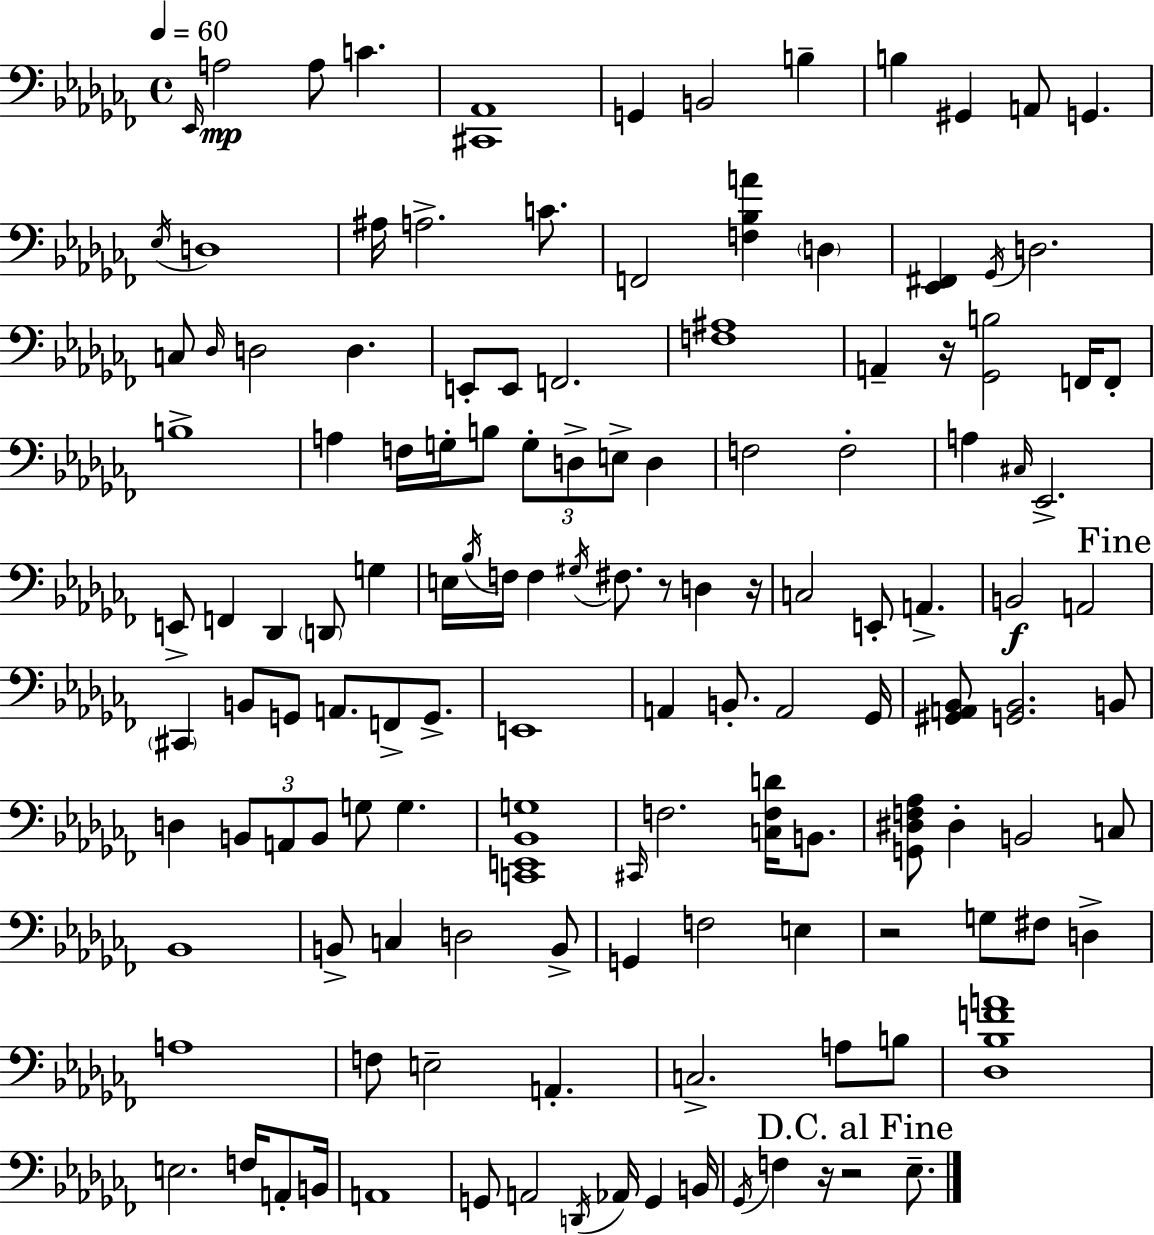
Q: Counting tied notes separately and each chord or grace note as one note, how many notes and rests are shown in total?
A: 134